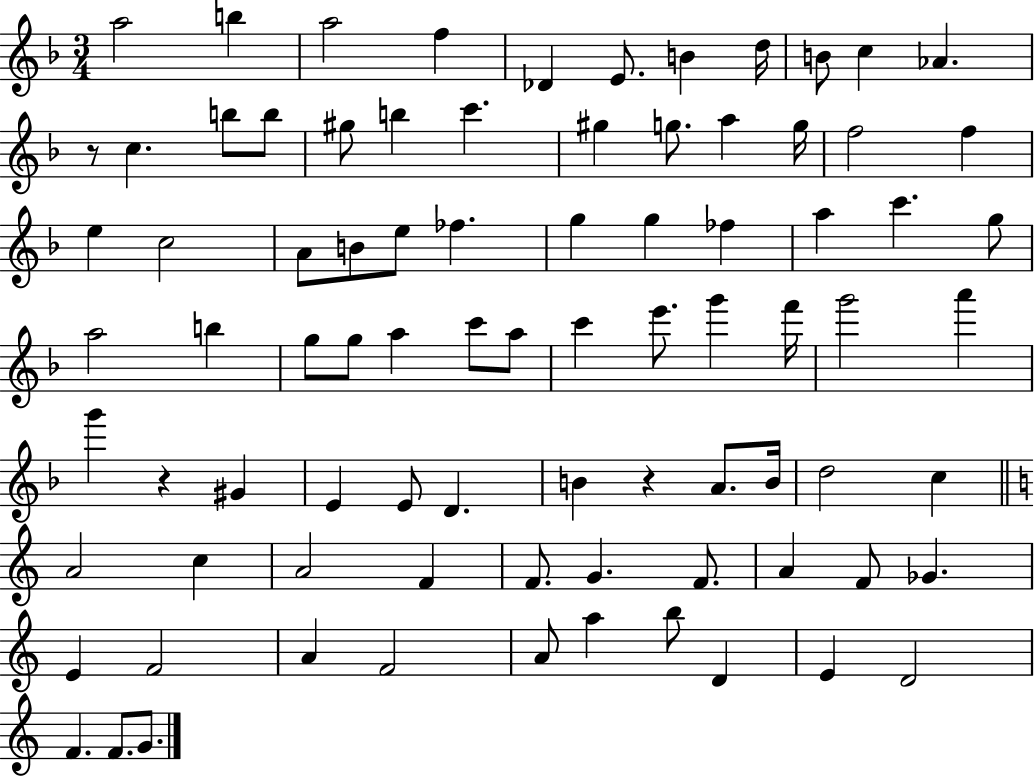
X:1
T:
M:3/4
L:1/8
K:F
a4 =b2 | a4 f2 | _D2 E3/2 =B2 =d/2 | =B c2 _A3 |
z c3 =b =b | ^g =b2 c'3 | ^g2 =g3/2 a2 =g/2 | f4 f2 |
e2 c4 | A =B e _f3 | g2 g2 _f2 | a2 c'3 g |
a4 =b2 | g g a2 c' a | c'2 e'3/2 g'2 f'/2 | g'4 a'2 |
g'2 z2 ^G2 | E2 E D3 | =B2 z2 A3/2 =B/2 | d4 c2 ||
K:C
A4 c2 | A4 F2 | F3/2 G3 F3/2 | A2 F _G3 |
E2 F4 | A2 F4 | A a2 b D2 | E2 D4 |
F3 F3/2 G3/2 |]